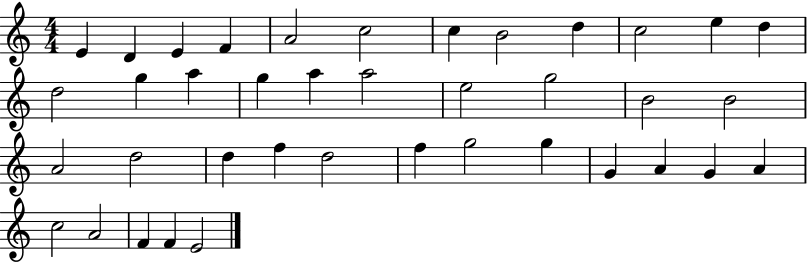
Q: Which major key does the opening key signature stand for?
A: C major